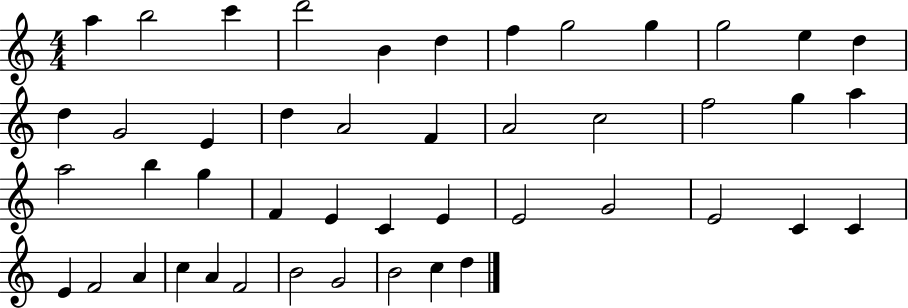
{
  \clef treble
  \numericTimeSignature
  \time 4/4
  \key c \major
  a''4 b''2 c'''4 | d'''2 b'4 d''4 | f''4 g''2 g''4 | g''2 e''4 d''4 | \break d''4 g'2 e'4 | d''4 a'2 f'4 | a'2 c''2 | f''2 g''4 a''4 | \break a''2 b''4 g''4 | f'4 e'4 c'4 e'4 | e'2 g'2 | e'2 c'4 c'4 | \break e'4 f'2 a'4 | c''4 a'4 f'2 | b'2 g'2 | b'2 c''4 d''4 | \break \bar "|."
}